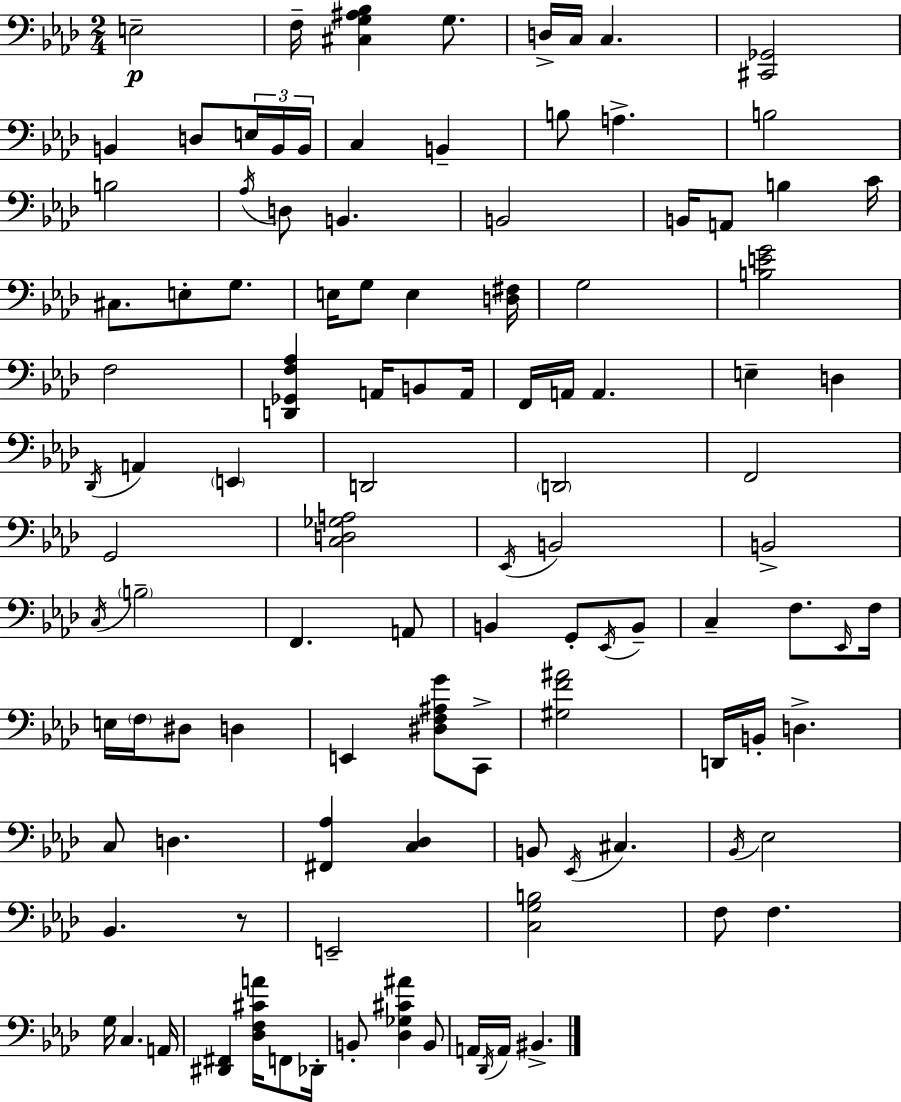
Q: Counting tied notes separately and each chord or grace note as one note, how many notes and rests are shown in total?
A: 109